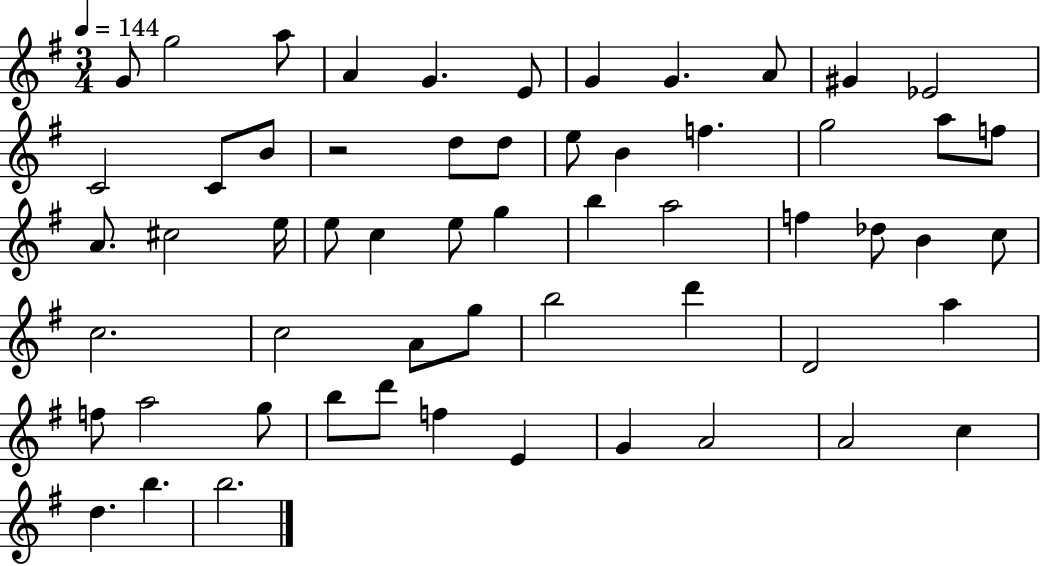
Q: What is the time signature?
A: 3/4